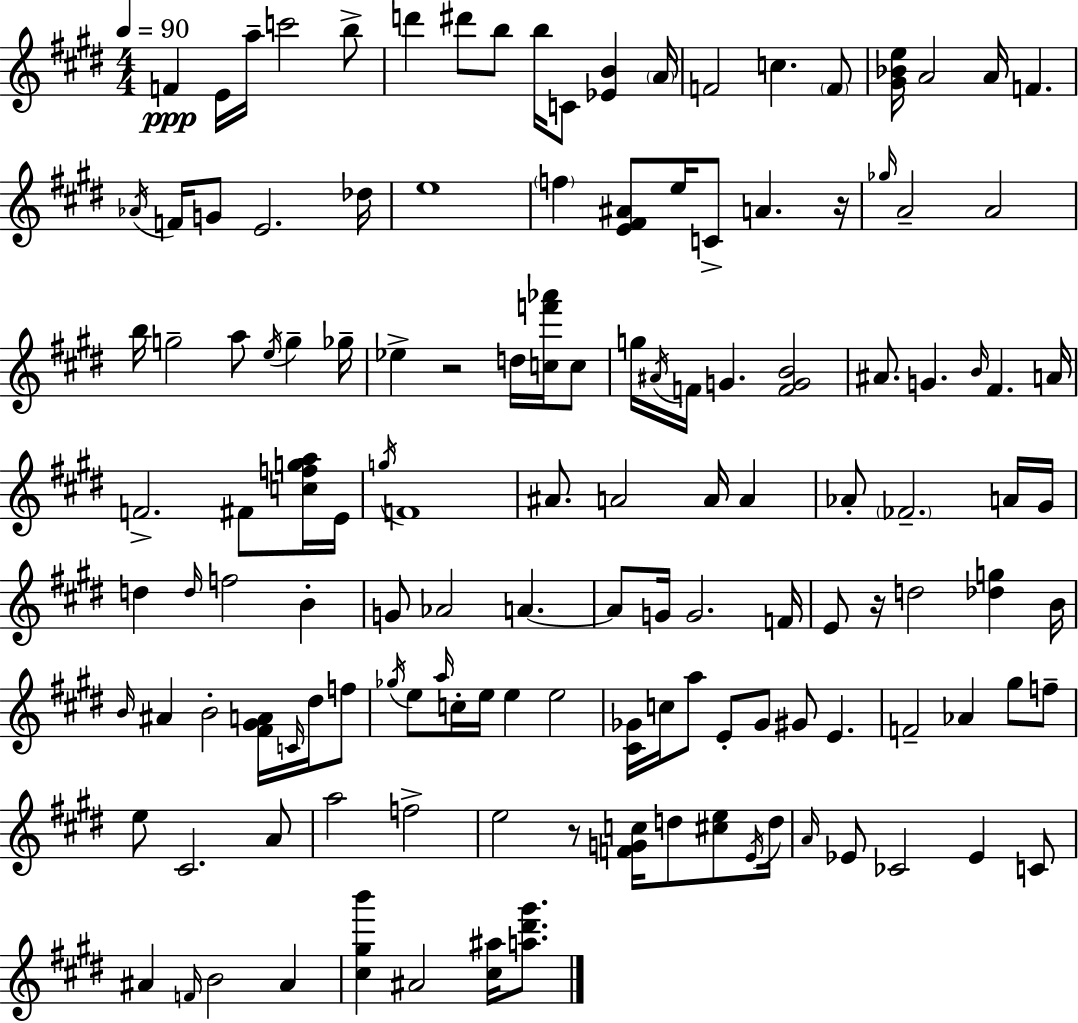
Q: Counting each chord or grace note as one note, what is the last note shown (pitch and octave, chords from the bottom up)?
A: [A5,D#6,G#6]